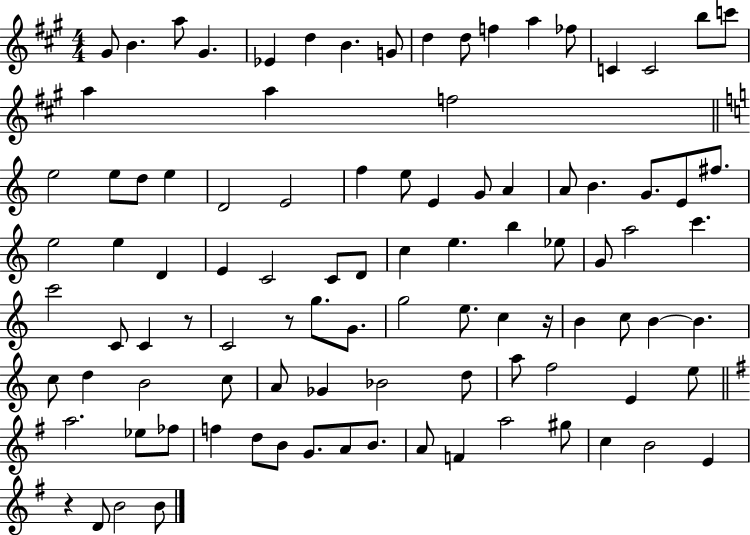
{
  \clef treble
  \numericTimeSignature
  \time 4/4
  \key a \major
  gis'8 b'4. a''8 gis'4. | ees'4 d''4 b'4. g'8 | d''4 d''8 f''4 a''4 fes''8 | c'4 c'2 b''8 c'''8 | \break a''4 a''4 f''2 | \bar "||" \break \key c \major e''2 e''8 d''8 e''4 | d'2 e'2 | f''4 e''8 e'4 g'8 a'4 | a'8 b'4. g'8. e'8 fis''8. | \break e''2 e''4 d'4 | e'4 c'2 c'8 d'8 | c''4 e''4. b''4 ees''8 | g'8 a''2 c'''4. | \break c'''2 c'8 c'4 r8 | c'2 r8 g''8. g'8. | g''2 e''8. c''4 r16 | b'4 c''8 b'4~ b'4. | \break c''8 d''4 b'2 c''8 | a'8 ges'4 bes'2 d''8 | a''8 f''2 e'4 e''8 | \bar "||" \break \key g \major a''2. ees''8 fes''8 | f''4 d''8 b'8 g'8. a'8 b'8. | a'8 f'4 a''2 gis''8 | c''4 b'2 e'4 | \break r4 d'8 b'2 b'8 | \bar "|."
}